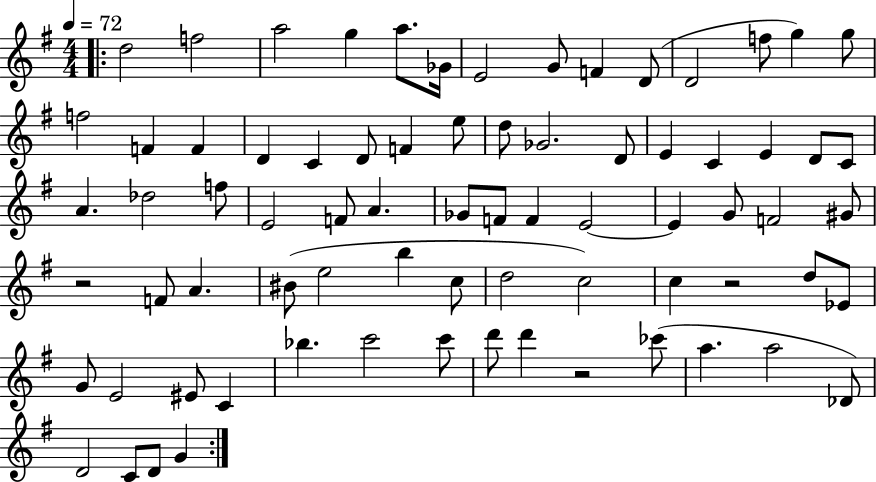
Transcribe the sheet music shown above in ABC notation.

X:1
T:
M:4/4
L:1/8
Q:1/4=72
K:G
|: d4 =f4 | a4 g2 a3/2 _G/2 | E4 G =F2 (D | D4 =f g2) g |
=f4 =F2 =F2 | D2 C2 D =F2 e | d _G6 D | E2 C2 E2 D C |
A3 _d4 =f | E4 =F A3 | _G =F =F2 E4- | E2 G =F4 ^G |
z4 =F A3 | (^B e4 =b2 c | d4 c4) | c2 z4 d _E |
G E4 ^E C2 | _b3 c'4 c' | d' d'2 z4 (_c' | a3 a4 _D) |
D4 C D G2 :|